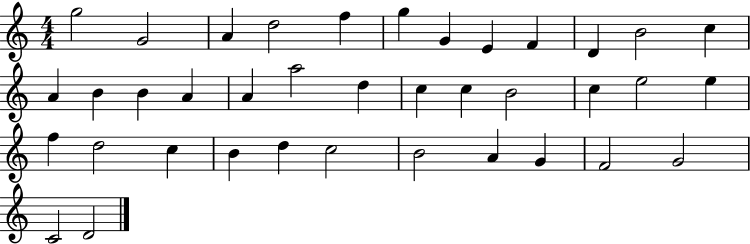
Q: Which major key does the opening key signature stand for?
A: C major